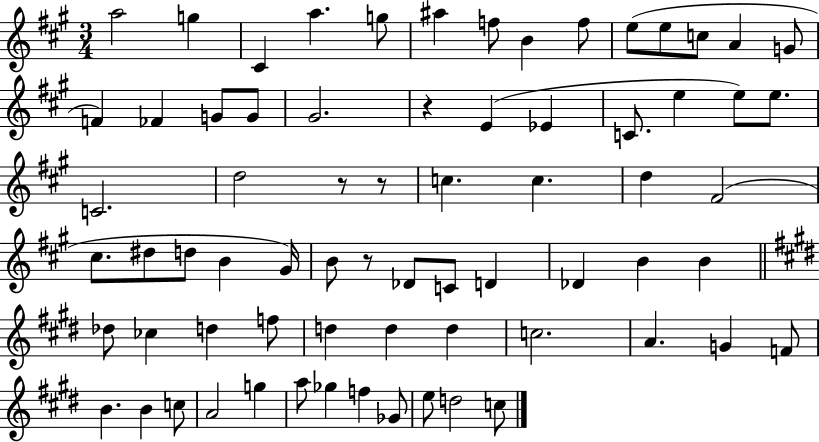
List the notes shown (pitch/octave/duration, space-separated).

A5/h G5/q C#4/q A5/q. G5/e A#5/q F5/e B4/q F5/e E5/e E5/e C5/e A4/q G4/e F4/q Fb4/q G4/e G4/e G#4/h. R/q E4/q Eb4/q C4/e. E5/q E5/e E5/e. C4/h. D5/h R/e R/e C5/q. C5/q. D5/q F#4/h C#5/e. D#5/e D5/e B4/q G#4/s B4/e R/e Db4/e C4/e D4/q Db4/q B4/q B4/q Db5/e Cb5/q D5/q F5/e D5/q D5/q D5/q C5/h. A4/q. G4/q F4/e B4/q. B4/q C5/e A4/h G5/q A5/e Gb5/q F5/q Gb4/e E5/e D5/h C5/e